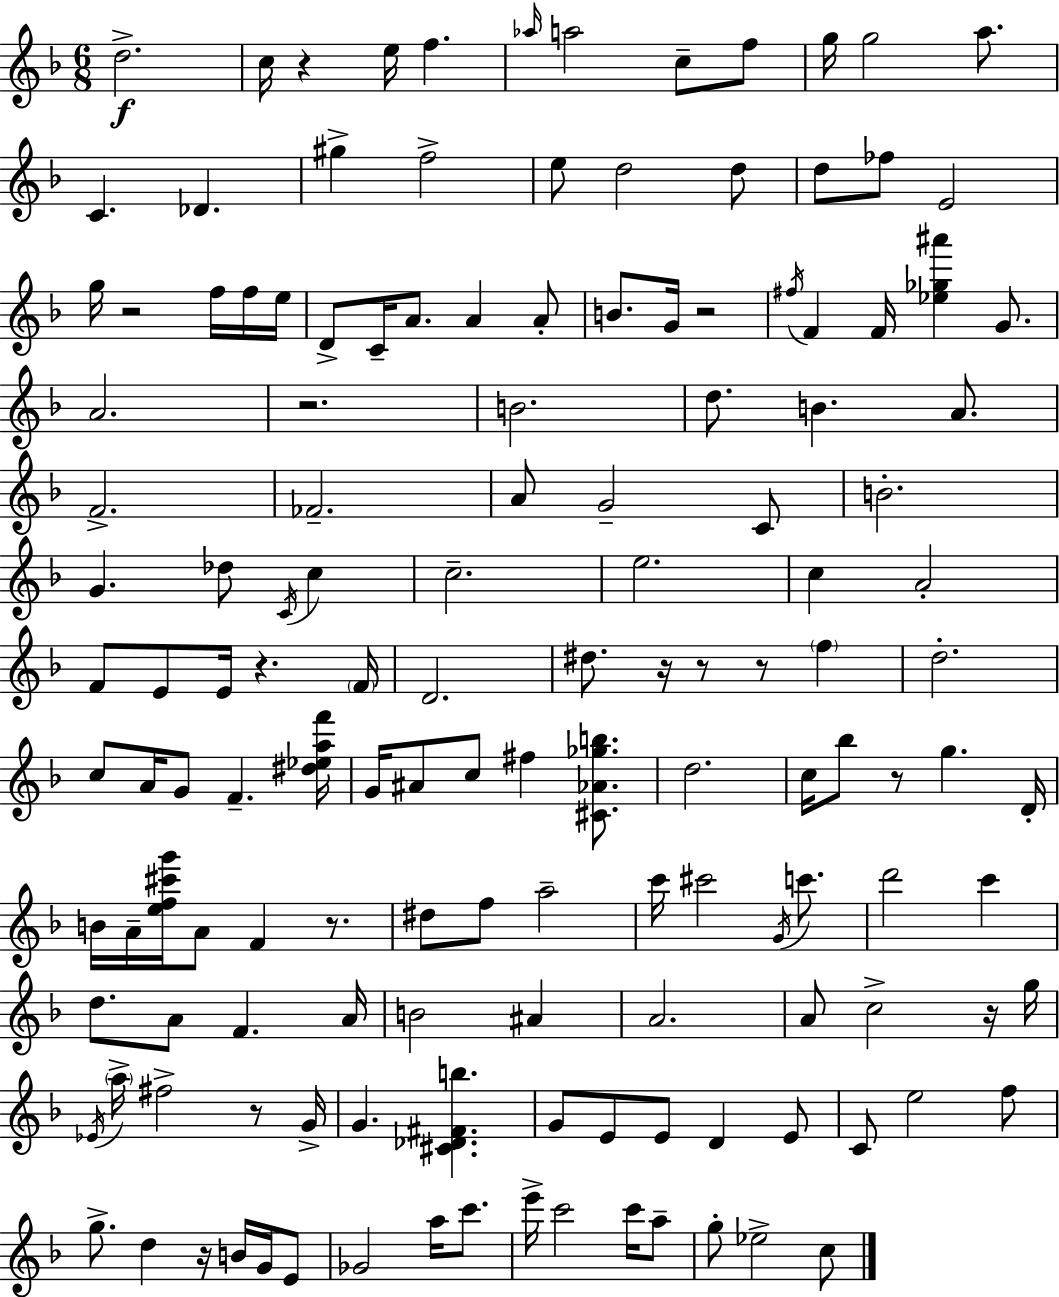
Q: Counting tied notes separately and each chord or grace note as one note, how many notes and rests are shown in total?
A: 145